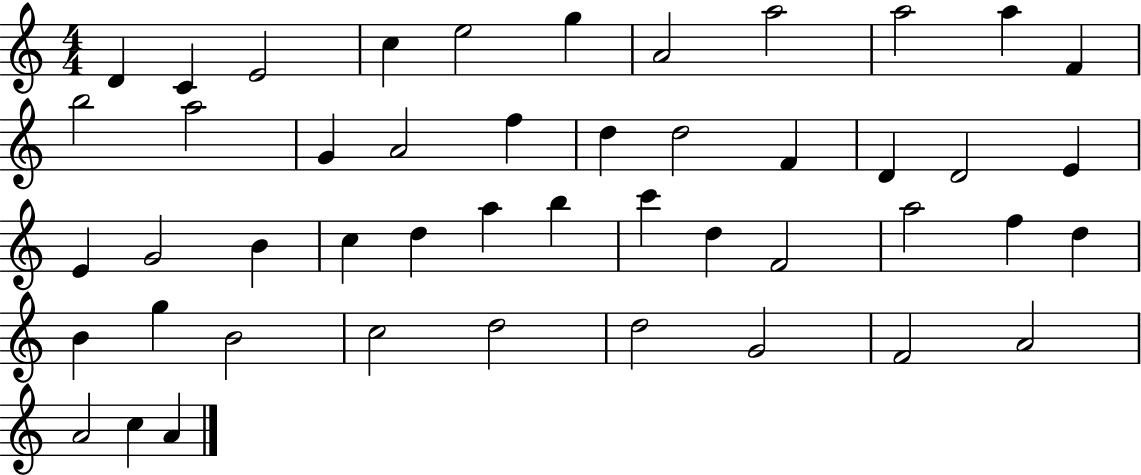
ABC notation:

X:1
T:
M:4/4
L:1/8
K:C
D2 C2 E4 | c2 e4 g2 | A4 a4 | a4 a2 F2 |
b4 a4 | G2 A4 f2 | d2 d4 F2 | D2 D4 E2 |
E2 G4 B2 | c2 d2 a2 b2 | c'2 d2 F4 | a4 f2 d2 |
B2 g2 B4 | c4 d4 | d4 G4 | F4 A4 |
A4 c2 A2 |]